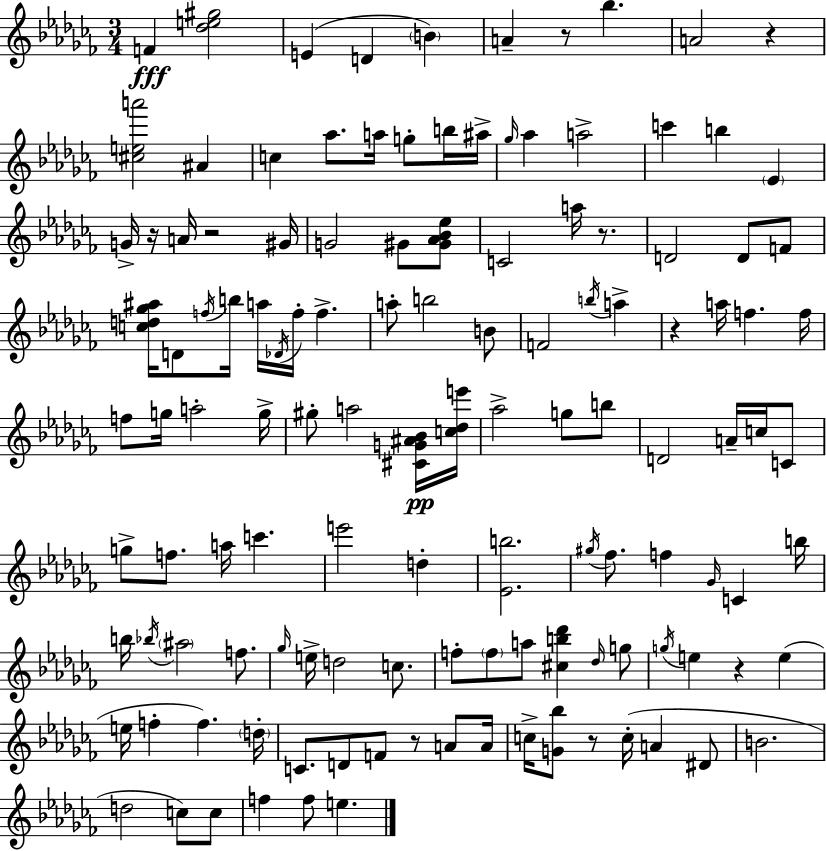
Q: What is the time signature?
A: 3/4